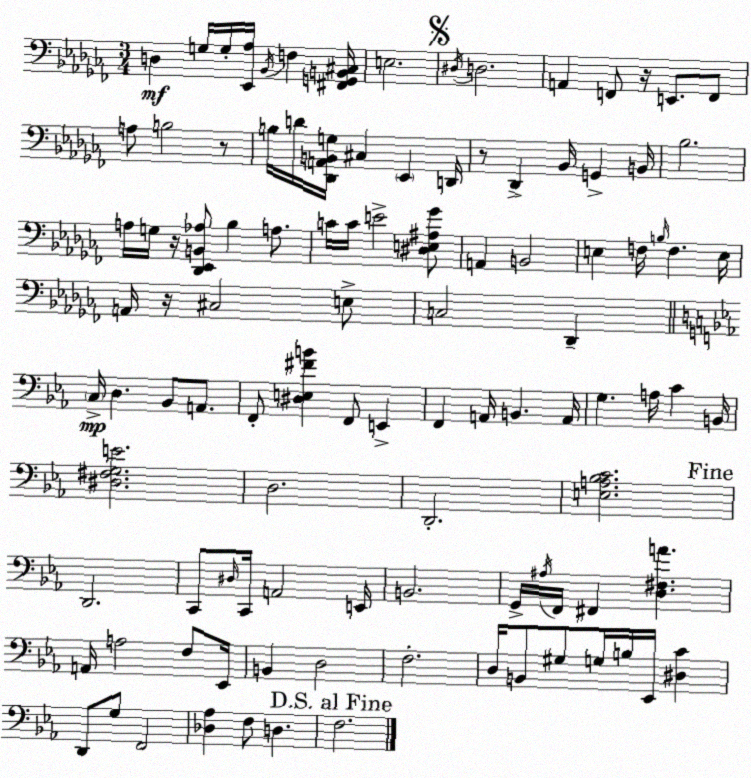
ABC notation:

X:1
T:
M:3/4
L:1/8
K:Abm clef=bass
!mf!=D,2 =G,/2 .=G,/2 [E,,A,]/2 {/B,,/2} =F,2 [^F,,=G,,=B,,^C,]/2 | =E,6 !segno!| {/^D,/2} =D,6 | =A,,2 =F,, z/2 =E,,3/2 =F,, |
=A, =B,4 z | =B,/2 =D/2 [_D,,=A,,=B,,=G,]/2 ^C,2 E,,2 =D,,/2 | z !accent!D,,2 B,,/2 !accent!=G,,2 =B,,/2 | B,6 |
=A,/2 =G,/2 z/2 [D,,E,,=B,,_A,] _B,2 =A,3/2 | =C/2 =C/2 !accent!=E4 [^D,=E,^A,G] | =A,,2 =B,,4 | =E,2 =F,/2 {=B,/2} =F,3 =E,/2 |
=A,,/2 z/2 ^C,4 !accent!=E, | =C,4 !tenuto!D,,2 ||
K:Cm clef=bass
!mp!!accent!C,/2 D,3 B,, =A,,3/2 | .F,, [^D,=E,^F=B]2 =F,, !accent!=E,,2 | F,,2 =A,,/2 =B,,3 =A,,/2 | G,3 =A,/2 C2 =B,,/2 |
[^D,^F,G,=E]6 | D,6 | .D,,6 | [=E,=A,B,C]6 "^Fine"|
D,,6 | C,, {^D,/2} C,,/2 =A,,4 =E,,/2 | =B,,6 | !accent!G,,/2 {/^A,/2} F,,/2 ^F,,2 [D,^F,=A]3 |
=A,,/2 =A,4 F, E,,/2 | =B,,2 D,4 | .F,6 | D,/2 =B,, ^G, =G,/2 =B,/2 E,,/2 [^D,C]2 |
D,, G, F,,4 | [_D,A,]2 F, =D,3 | F,6 "^D.S. al Fine"|]